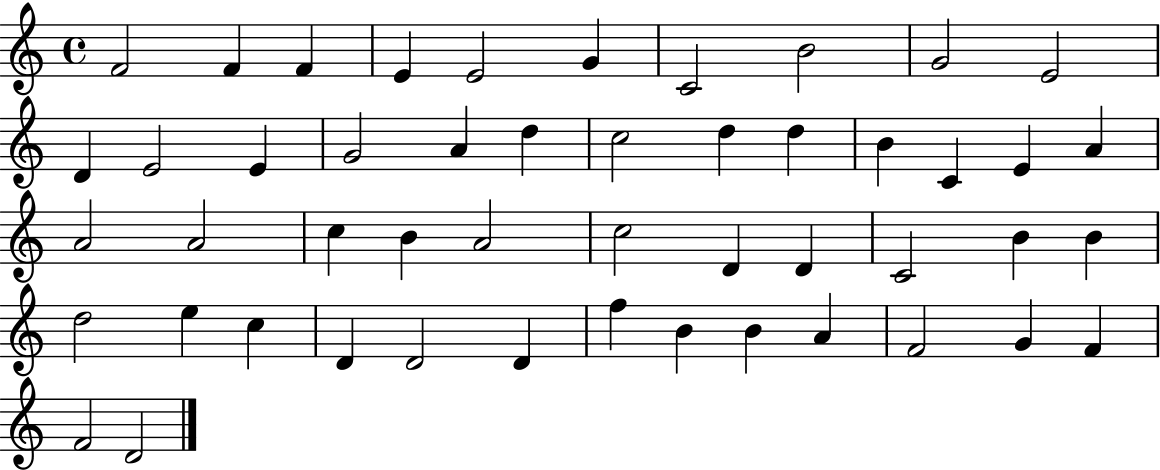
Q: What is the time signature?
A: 4/4